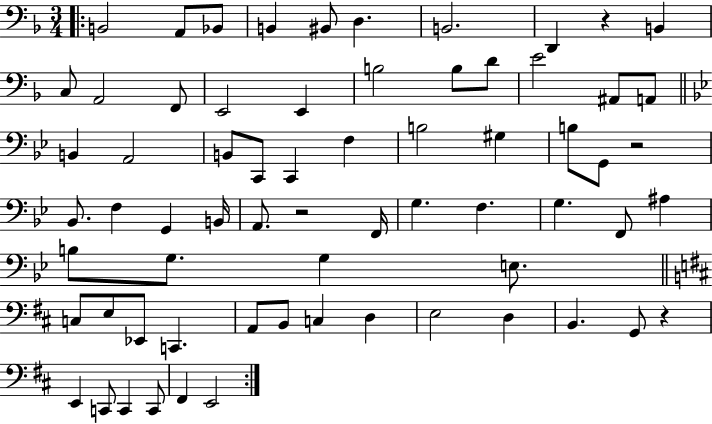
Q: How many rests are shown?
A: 4